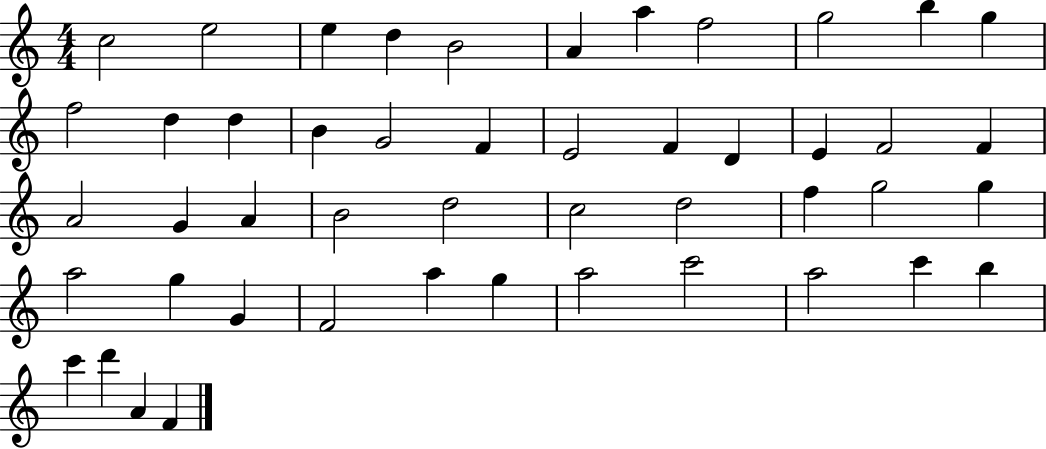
C5/h E5/h E5/q D5/q B4/h A4/q A5/q F5/h G5/h B5/q G5/q F5/h D5/q D5/q B4/q G4/h F4/q E4/h F4/q D4/q E4/q F4/h F4/q A4/h G4/q A4/q B4/h D5/h C5/h D5/h F5/q G5/h G5/q A5/h G5/q G4/q F4/h A5/q G5/q A5/h C6/h A5/h C6/q B5/q C6/q D6/q A4/q F4/q